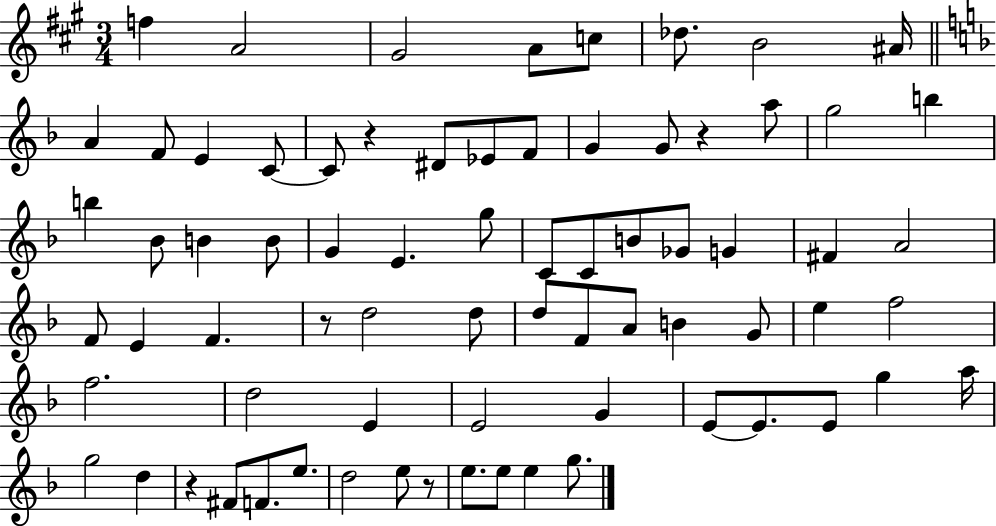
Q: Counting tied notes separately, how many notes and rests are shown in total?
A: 73